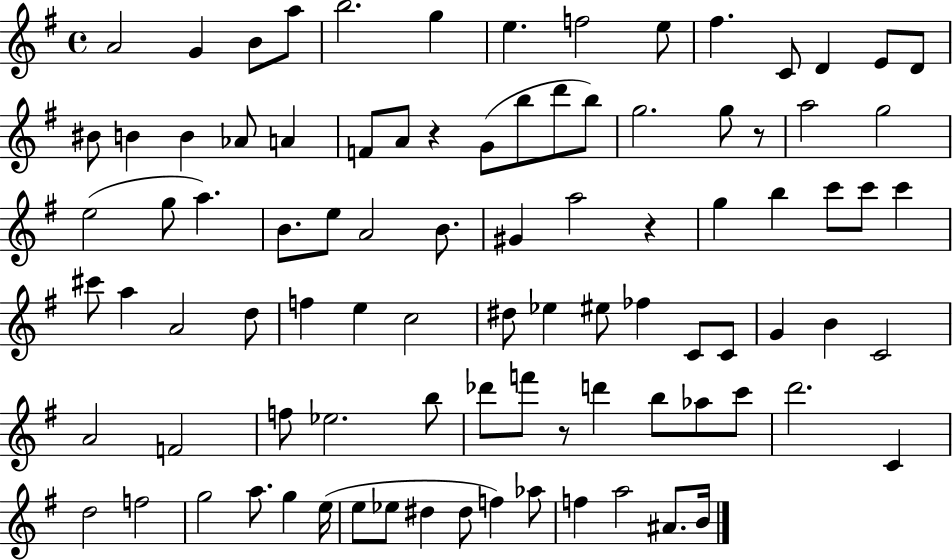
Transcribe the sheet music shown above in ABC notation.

X:1
T:
M:C
L:1/8
K:G
A4 G2 B a | b6 g2 | e3 =f4 e | f3 C D2 E D |
^B =B2 =B2 _A =A2 | =F A z2 (G b d' b) | g6 g z | a4 g4 |
(e4 g a3) | B3/2 e A4 B3/2 | ^G2 a4 z2 | g2 b2 c' c' c'2 |
^c' a2 A4 d | =f2 e2 c4 | ^d _e2 ^e _f2 C C | G2 B2 C4 |
A4 =F4 | =f _e6 b | _d' =f' z =d'2 b _a c' | d'6 C2 |
d4 =f4 | g4 a3/2 g2 (e/2 | e _e ^d2 ^d =f2) _a | =f2 a4 ^A3/2 B/2 |]